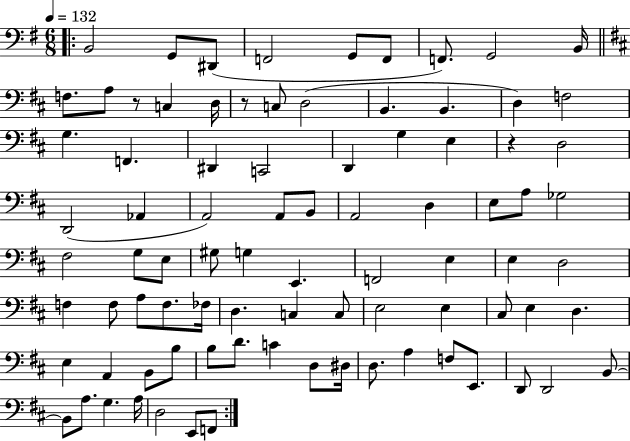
X:1
T:
M:6/8
L:1/8
Q:1/4=132
K:G clef=bass
|: B,,4 G,, (^D,, | =F,,4 G,, =F,, | =F,,3/2) G,,4 B,,/2 ||
K:D clef=bass
=F,3/2 A, z =C,2 D,/2 | z =C, (D,4 | B,,3 B,,3 | D,2) =F,4 |
G,3 =F,,3 | ^D,,2 =C,,4 | D,,2 G,2 E,2 | z2 D,4 |
(D,,4 _A,,2 | A,,4) A,, B,, | A,,4 D,2 | E, A, _G,4 |
F,4 G, E, | ^G, =G,2 E,,3 | =F,,4 E,2 | E,2 D,4 |
=F,2 =F, A, =F,3/2 _F,/2 | D,3 =C,2 =C, | E,4 E,2 | C, E,2 D,3 |
E,2 A,,2 B,, B, | B, D3/2 =C2 D, ^D,/2 | D,3/2 A,2 =F, E,,3/2 | D,, D,,4 B,,- |
B,, A,3/2 G,3 A,/2 | D,4 E,, =F,, :|